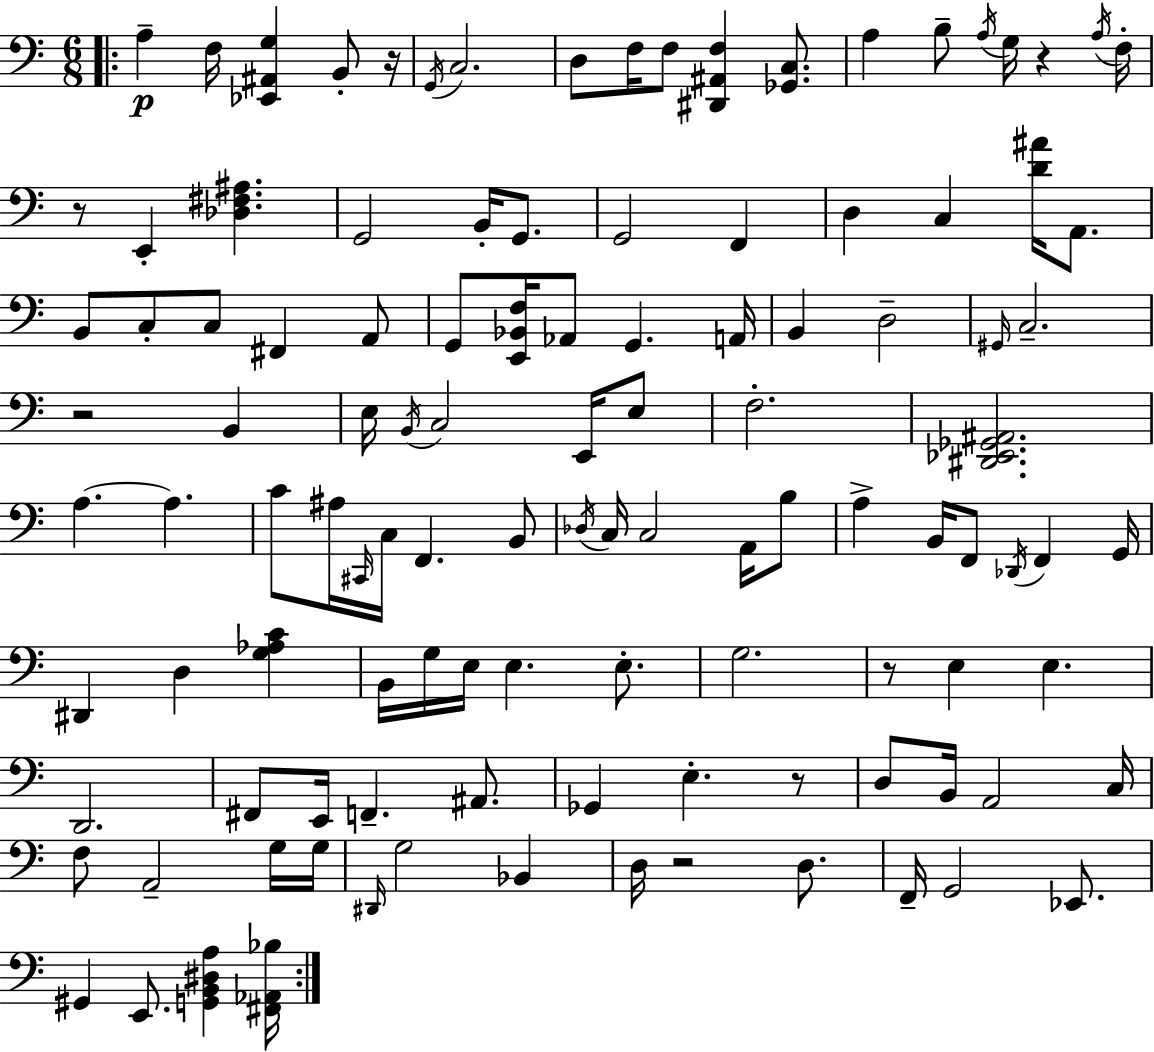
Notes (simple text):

A3/q F3/s [Eb2,A#2,G3]/q B2/e R/s {G2/s} C3/h. D3/e F3/s F3/e [D#2,A#2,F3]/q [Gb2,C3]/e. A3/q B3/e {A3/s} G3/s R/q {A3/s} F3/s R/e E2/q [Db3,F#3,A#3]/q. G2/h B2/s G2/e. G2/h F2/q D3/q C3/q [D4,A#4]/s A2/e. B2/e C3/e C3/e F#2/q A2/e G2/e [E2,Bb2,F3]/s Ab2/e G2/q. A2/s B2/q D3/h {G#2/s} C3/h. R/h B2/q E3/s {B2/s} C3/h E2/s E3/e F3/h. [D#2,Eb2,Gb2,A#2]/h. A3/q. A3/q. C4/e A#3/s {C#2/s} C3/s F2/q. B2/e {Db3/s} C3/s C3/h A2/s B3/e A3/q B2/s F2/e {Db2/s} F2/q G2/s D#2/q D3/q [G3,Ab3,C4]/q B2/s G3/s E3/s E3/q. E3/e. G3/h. R/e E3/q E3/q. D2/h. F#2/e E2/s F2/q. A#2/e. Gb2/q E3/q. R/e D3/e B2/s A2/h C3/s F3/e A2/h G3/s G3/s {D#2/s} G3/h Bb2/q D3/s R/h D3/e. F2/s G2/h Eb2/e. G#2/q E2/e. [G2,B2,D#3,A3]/q [F#2,Ab2,Bb3]/s